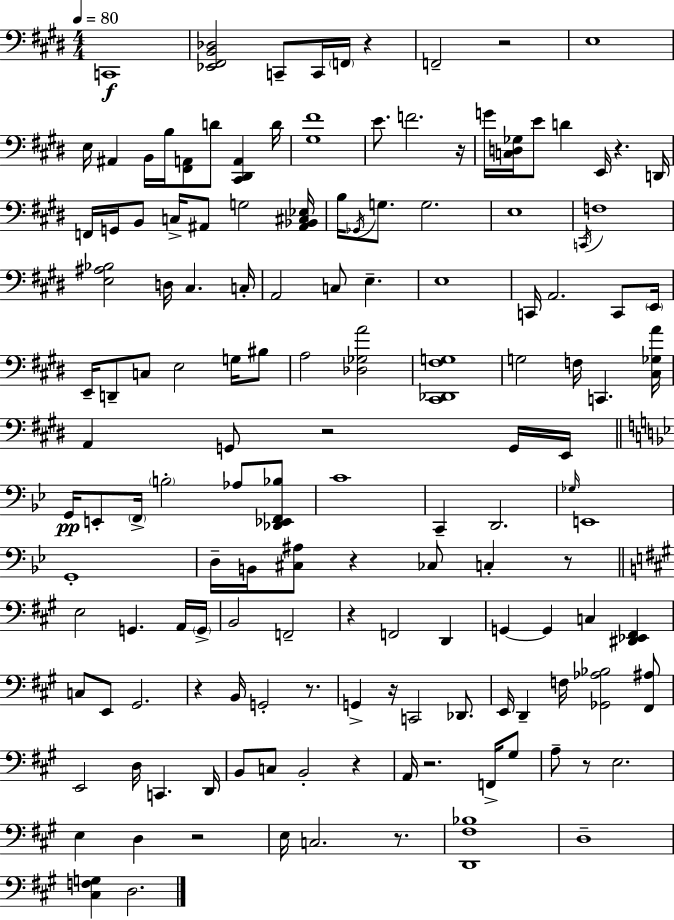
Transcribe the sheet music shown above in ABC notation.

X:1
T:
M:4/4
L:1/8
Q:1/4=80
K:E clef=bass
!f!=C,,8 | [_E,,F,,B,,_D,]4 !tenuto!=C,, =C,,/2 =F,,/2 z2 | !tenuto!=F,,4 z4 | E,8 |
E,/2 ^A,,2 B,,/2 B,/2 [F,,=A,,] =D [C,,^D,,=A,,]2 =D/2 | [G,F]8 | E3/2 =F6 z/2 | =G/2 [=C,=D,_G,]/2 E =D2 E,,/2 z3 =D,,/2 |
=F,,/2 =G,,/2 B,, !accent!=C,/2 ^A,, =G,4 [^A,,_B,,^C,_E,]/2 | B,/2 {/_G,,/2} =G,3/2 =G,6 | E,8 | {/=C,,/2} =F,8 |
[E,^A,_B,]4 =D,/2 C,3 .=C,/2 | A,,4 =C, !tenuto!E,3 | E,8 | =C,,/2 A,,6 =C,, E,,/2 |
!tenuto!E,,/2 !tenuto!=D,, =C, E,4 =G,/2 ^B, | A,4 [_D,_G,A]4 | [C,,_D,,F,=G,]8 | =G,4 =F,/2 =C,,3 [^C,_G,A]/2 |
A,,2 =G,, z4 =G,,/2 E,,/2 ||
K:Gm clef=bass
!pp!G,,/2 .=E,, !accent!F,,/2 .=B,4 _A, [_D,,_E,,F,,_B,] | C8 | !tenuto!C,,2 D,,6 | {_G,/2} =E,,8 |
.G,,8 | !tenuto!D,/2 =B,,/2 [^C,^A,] z2 _C, .=C,2 z ||
K:A clef=bass
E,4 =G,,3 A,,/2 !accent!=G,,/2 | B,,4 !tenuto!=F,,4 | z2 =F,,4 D,,2 | =G,,2- =G,,2 =C,2 [^D,,_E,,F,,]2 |
=C, E,, G,,6 | z2 B,,/2 .=G,,4 z3/2 | !accent!=G,,2 z/2 =C,,4 _D,,3/2 | E,,/2 !tenuto!D,,2 =F,/2 [_G,,_A,_B,]4 [^F,,^A,] |
E,,4 D,/2 =C,,3 D,,/2 | B,, =C, .B,,4 z2 | A,,/2 z6 !accent!=F,,/2 G, | !tenuto!A, z E,6 |
E,2 D,2 z4 | E,/2 =C,6 z3/2 | [D,,F,_B,]8 | !tenuto!D,8 |
[C,=F,=G,]2 D,6 |]